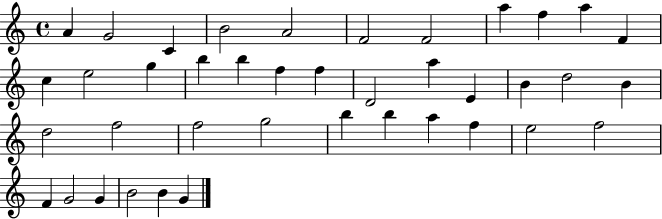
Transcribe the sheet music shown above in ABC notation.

X:1
T:
M:C
L:1/8
K:C
A2 G4 C2 | B4 A4 | F4 F4 | a2 f2 a2 F2 |
c2 e4 g2 | b2 b2 f2 f2 | D4 a2 E2 | B2 d4 B2 |
d4 f4 | f4 g4 | b2 b2 a2 f2 | e4 f4 |
F2 G4 G2 | B4 B2 G2 |]